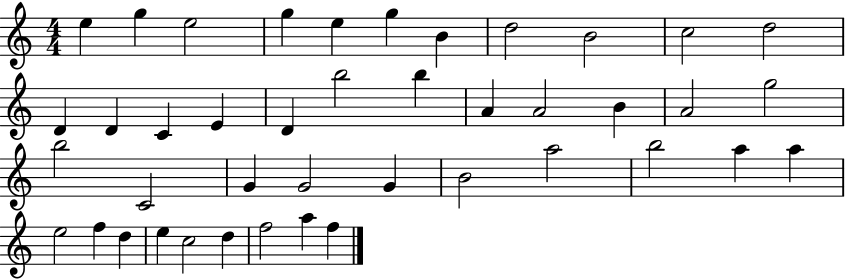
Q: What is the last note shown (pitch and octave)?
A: F5